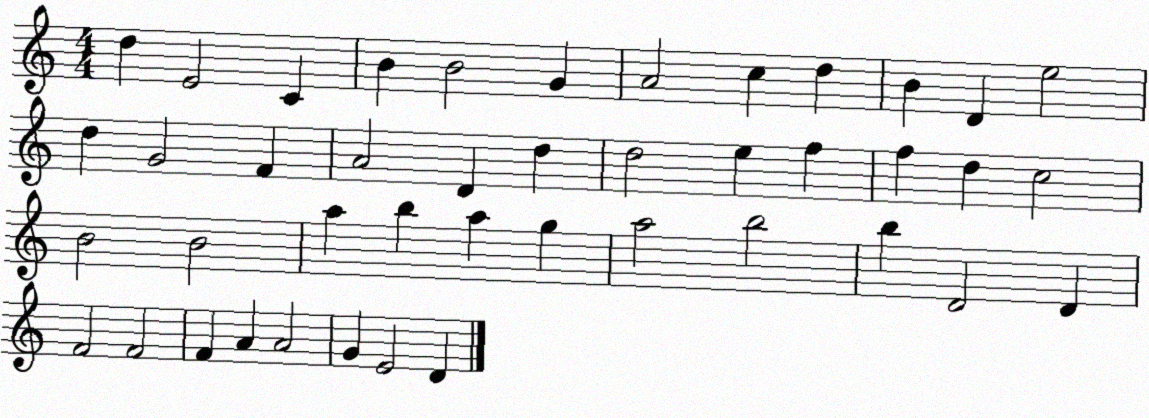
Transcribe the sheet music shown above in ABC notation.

X:1
T:
M:4/4
L:1/8
K:C
d2 E4 C2 | B2 B4 G2 | A4 c2 d2 | B2 D2 e4 |
d2 G4 F2 | A4 D2 d2 | d4 e2 f2 | f2 d2 c4 |
B4 B4 | a2 b2 a2 g2 | a4 b4 | b2 D4 D2 |
F4 F4 | F2 A2 A4 | G2 E4 D2 |]